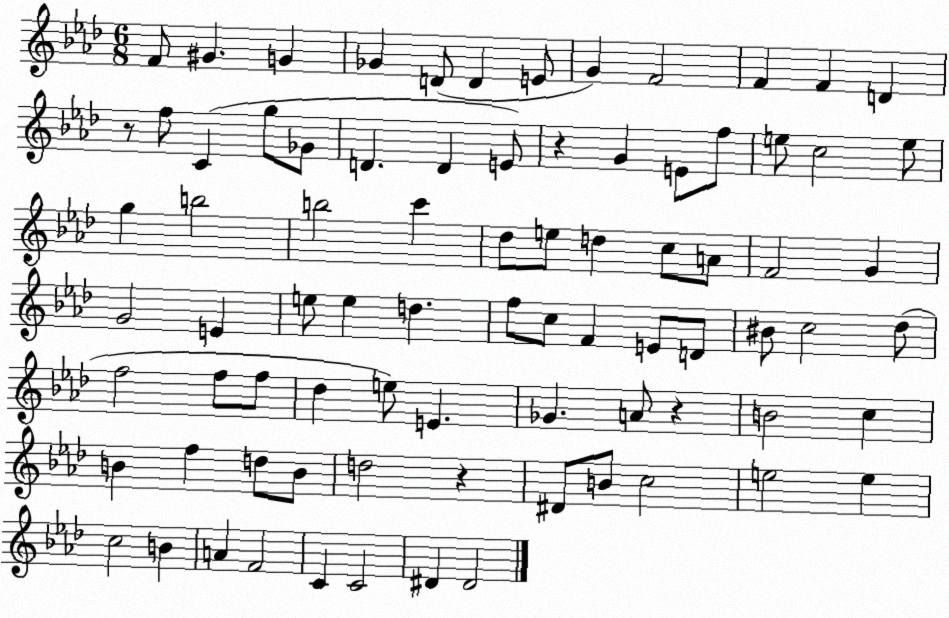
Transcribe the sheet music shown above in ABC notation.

X:1
T:
M:6/8
L:1/8
K:Ab
F ^G3 =G2 | _G2 (=D =D2 =E | G2) F4 | F2 F2 =D2 |
z f (C2 g _G | =D3 =D2 =E) | z2 G2 =E f | =e c4 =e |
g2 =b4 | =b4 c'2 | d =e =d2 c =A | F4 G2 |
G4 =E2 | =e =e2 =d3 | f c F2 =E =D | ^B c4 (d |
f4 f f | d2 =e) =E3 | _G3 =A z2 | =B4 c2 |
=B2 f2 =d =B | =d4 z2 | ^D =B c4 | =e4 =e2 |
c4 =B2 | =A2 F4 | C2 C4 | ^D2 ^D4 |]